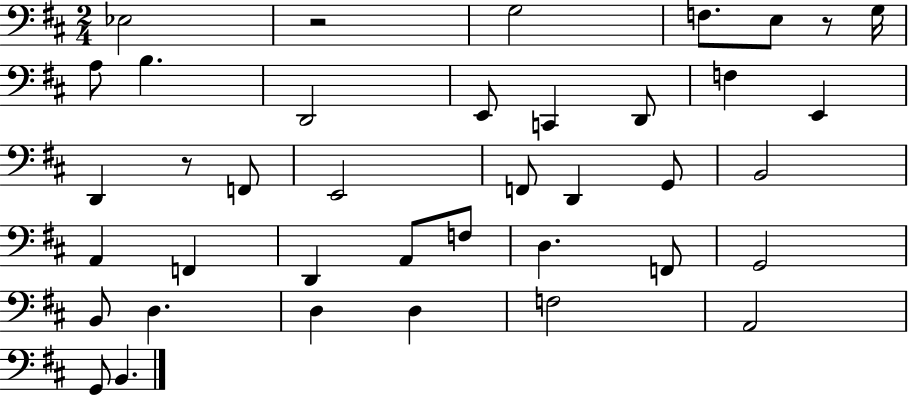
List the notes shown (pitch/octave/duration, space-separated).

Eb3/h R/h G3/h F3/e. E3/e R/e G3/s A3/e B3/q. D2/h E2/e C2/q D2/e F3/q E2/q D2/q R/e F2/e E2/h F2/e D2/q G2/e B2/h A2/q F2/q D2/q A2/e F3/e D3/q. F2/e G2/h B2/e D3/q. D3/q D3/q F3/h A2/h G2/e B2/q.